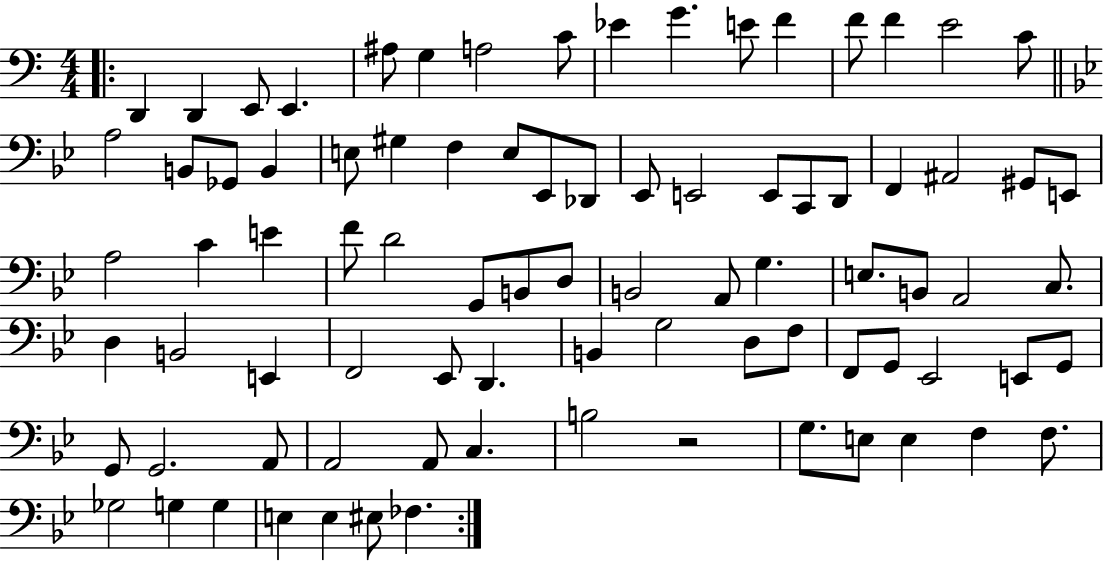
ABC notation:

X:1
T:
M:4/4
L:1/8
K:C clef=bass
|: D,,2 D,,2 E,, E,,3 | ^A, G,2 =A,4 C | _E2 G3 =E F2 | F F2 E4 C ||
K:Bb clef=bass
A,4 =B,, _G,, =B,,2 | =E, ^G,2 F,2 =E, _E,, _D,, | E,, =E,,4 =E,, C,, D,, | F,,2 ^A,,4 ^G,, =E,, |
A,4 C2 =E2 | F D4 G,, =B,, D, | =B,,4 A,, G,3 | =E,3/2 =B,, A,,4 C,3/2 |
D,2 =B,,4 =E,,2 | F,,4 E,, D,,3 | =B,,2 G,4 D, F, | F,, G,, E,,4 =E,, G,, |
G,, G,,6 A,, | A,,4 A,, C,3 | =B,4 z4 | G,3/2 =E, =E,2 F,2 F,3/2 |
_G,4 =G,2 =G,2 | =E,2 =E,2 ^E, _F,3 :|